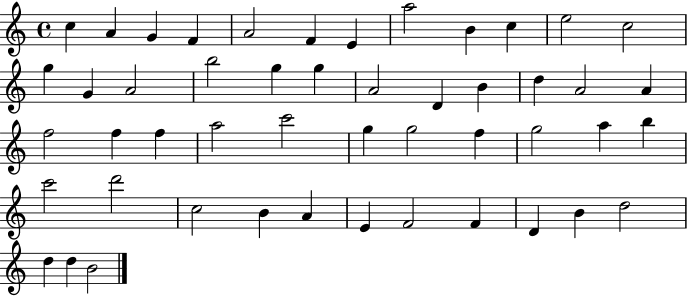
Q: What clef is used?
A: treble